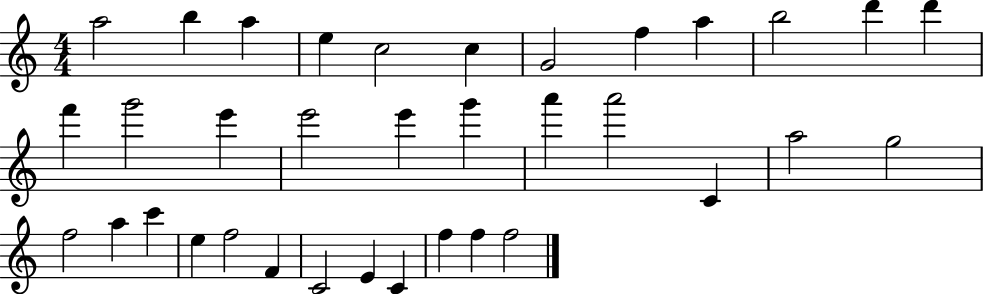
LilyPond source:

{
  \clef treble
  \numericTimeSignature
  \time 4/4
  \key c \major
  a''2 b''4 a''4 | e''4 c''2 c''4 | g'2 f''4 a''4 | b''2 d'''4 d'''4 | \break f'''4 g'''2 e'''4 | e'''2 e'''4 g'''4 | a'''4 a'''2 c'4 | a''2 g''2 | \break f''2 a''4 c'''4 | e''4 f''2 f'4 | c'2 e'4 c'4 | f''4 f''4 f''2 | \break \bar "|."
}